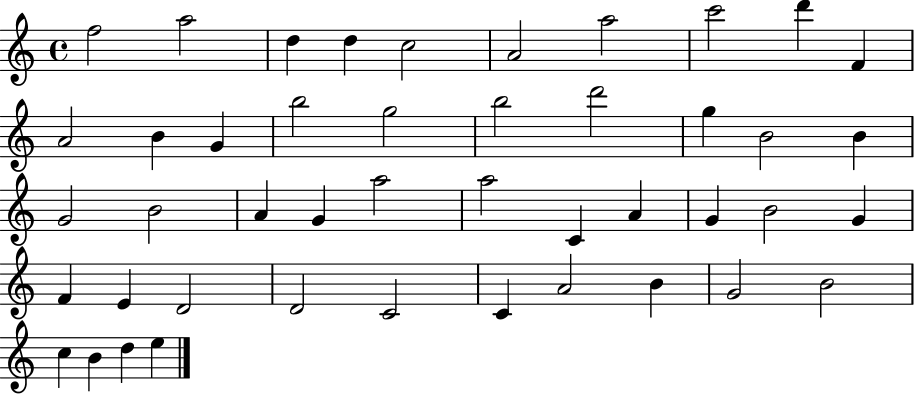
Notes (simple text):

F5/h A5/h D5/q D5/q C5/h A4/h A5/h C6/h D6/q F4/q A4/h B4/q G4/q B5/h G5/h B5/h D6/h G5/q B4/h B4/q G4/h B4/h A4/q G4/q A5/h A5/h C4/q A4/q G4/q B4/h G4/q F4/q E4/q D4/h D4/h C4/h C4/q A4/h B4/q G4/h B4/h C5/q B4/q D5/q E5/q